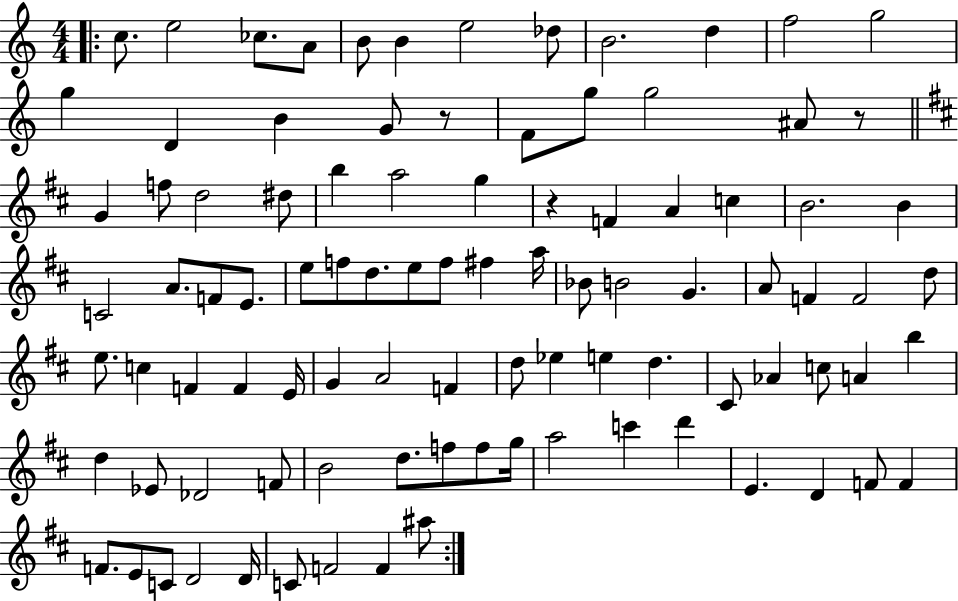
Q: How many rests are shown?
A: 3